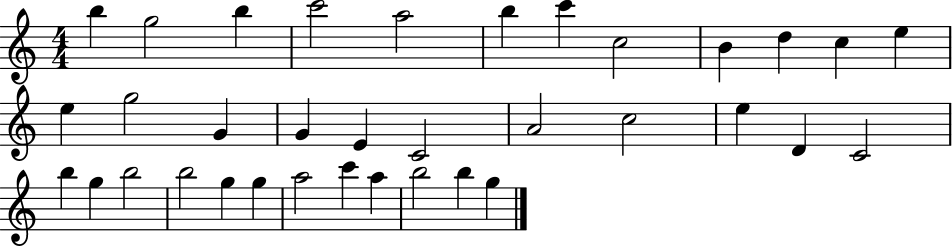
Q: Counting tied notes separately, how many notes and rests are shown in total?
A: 35